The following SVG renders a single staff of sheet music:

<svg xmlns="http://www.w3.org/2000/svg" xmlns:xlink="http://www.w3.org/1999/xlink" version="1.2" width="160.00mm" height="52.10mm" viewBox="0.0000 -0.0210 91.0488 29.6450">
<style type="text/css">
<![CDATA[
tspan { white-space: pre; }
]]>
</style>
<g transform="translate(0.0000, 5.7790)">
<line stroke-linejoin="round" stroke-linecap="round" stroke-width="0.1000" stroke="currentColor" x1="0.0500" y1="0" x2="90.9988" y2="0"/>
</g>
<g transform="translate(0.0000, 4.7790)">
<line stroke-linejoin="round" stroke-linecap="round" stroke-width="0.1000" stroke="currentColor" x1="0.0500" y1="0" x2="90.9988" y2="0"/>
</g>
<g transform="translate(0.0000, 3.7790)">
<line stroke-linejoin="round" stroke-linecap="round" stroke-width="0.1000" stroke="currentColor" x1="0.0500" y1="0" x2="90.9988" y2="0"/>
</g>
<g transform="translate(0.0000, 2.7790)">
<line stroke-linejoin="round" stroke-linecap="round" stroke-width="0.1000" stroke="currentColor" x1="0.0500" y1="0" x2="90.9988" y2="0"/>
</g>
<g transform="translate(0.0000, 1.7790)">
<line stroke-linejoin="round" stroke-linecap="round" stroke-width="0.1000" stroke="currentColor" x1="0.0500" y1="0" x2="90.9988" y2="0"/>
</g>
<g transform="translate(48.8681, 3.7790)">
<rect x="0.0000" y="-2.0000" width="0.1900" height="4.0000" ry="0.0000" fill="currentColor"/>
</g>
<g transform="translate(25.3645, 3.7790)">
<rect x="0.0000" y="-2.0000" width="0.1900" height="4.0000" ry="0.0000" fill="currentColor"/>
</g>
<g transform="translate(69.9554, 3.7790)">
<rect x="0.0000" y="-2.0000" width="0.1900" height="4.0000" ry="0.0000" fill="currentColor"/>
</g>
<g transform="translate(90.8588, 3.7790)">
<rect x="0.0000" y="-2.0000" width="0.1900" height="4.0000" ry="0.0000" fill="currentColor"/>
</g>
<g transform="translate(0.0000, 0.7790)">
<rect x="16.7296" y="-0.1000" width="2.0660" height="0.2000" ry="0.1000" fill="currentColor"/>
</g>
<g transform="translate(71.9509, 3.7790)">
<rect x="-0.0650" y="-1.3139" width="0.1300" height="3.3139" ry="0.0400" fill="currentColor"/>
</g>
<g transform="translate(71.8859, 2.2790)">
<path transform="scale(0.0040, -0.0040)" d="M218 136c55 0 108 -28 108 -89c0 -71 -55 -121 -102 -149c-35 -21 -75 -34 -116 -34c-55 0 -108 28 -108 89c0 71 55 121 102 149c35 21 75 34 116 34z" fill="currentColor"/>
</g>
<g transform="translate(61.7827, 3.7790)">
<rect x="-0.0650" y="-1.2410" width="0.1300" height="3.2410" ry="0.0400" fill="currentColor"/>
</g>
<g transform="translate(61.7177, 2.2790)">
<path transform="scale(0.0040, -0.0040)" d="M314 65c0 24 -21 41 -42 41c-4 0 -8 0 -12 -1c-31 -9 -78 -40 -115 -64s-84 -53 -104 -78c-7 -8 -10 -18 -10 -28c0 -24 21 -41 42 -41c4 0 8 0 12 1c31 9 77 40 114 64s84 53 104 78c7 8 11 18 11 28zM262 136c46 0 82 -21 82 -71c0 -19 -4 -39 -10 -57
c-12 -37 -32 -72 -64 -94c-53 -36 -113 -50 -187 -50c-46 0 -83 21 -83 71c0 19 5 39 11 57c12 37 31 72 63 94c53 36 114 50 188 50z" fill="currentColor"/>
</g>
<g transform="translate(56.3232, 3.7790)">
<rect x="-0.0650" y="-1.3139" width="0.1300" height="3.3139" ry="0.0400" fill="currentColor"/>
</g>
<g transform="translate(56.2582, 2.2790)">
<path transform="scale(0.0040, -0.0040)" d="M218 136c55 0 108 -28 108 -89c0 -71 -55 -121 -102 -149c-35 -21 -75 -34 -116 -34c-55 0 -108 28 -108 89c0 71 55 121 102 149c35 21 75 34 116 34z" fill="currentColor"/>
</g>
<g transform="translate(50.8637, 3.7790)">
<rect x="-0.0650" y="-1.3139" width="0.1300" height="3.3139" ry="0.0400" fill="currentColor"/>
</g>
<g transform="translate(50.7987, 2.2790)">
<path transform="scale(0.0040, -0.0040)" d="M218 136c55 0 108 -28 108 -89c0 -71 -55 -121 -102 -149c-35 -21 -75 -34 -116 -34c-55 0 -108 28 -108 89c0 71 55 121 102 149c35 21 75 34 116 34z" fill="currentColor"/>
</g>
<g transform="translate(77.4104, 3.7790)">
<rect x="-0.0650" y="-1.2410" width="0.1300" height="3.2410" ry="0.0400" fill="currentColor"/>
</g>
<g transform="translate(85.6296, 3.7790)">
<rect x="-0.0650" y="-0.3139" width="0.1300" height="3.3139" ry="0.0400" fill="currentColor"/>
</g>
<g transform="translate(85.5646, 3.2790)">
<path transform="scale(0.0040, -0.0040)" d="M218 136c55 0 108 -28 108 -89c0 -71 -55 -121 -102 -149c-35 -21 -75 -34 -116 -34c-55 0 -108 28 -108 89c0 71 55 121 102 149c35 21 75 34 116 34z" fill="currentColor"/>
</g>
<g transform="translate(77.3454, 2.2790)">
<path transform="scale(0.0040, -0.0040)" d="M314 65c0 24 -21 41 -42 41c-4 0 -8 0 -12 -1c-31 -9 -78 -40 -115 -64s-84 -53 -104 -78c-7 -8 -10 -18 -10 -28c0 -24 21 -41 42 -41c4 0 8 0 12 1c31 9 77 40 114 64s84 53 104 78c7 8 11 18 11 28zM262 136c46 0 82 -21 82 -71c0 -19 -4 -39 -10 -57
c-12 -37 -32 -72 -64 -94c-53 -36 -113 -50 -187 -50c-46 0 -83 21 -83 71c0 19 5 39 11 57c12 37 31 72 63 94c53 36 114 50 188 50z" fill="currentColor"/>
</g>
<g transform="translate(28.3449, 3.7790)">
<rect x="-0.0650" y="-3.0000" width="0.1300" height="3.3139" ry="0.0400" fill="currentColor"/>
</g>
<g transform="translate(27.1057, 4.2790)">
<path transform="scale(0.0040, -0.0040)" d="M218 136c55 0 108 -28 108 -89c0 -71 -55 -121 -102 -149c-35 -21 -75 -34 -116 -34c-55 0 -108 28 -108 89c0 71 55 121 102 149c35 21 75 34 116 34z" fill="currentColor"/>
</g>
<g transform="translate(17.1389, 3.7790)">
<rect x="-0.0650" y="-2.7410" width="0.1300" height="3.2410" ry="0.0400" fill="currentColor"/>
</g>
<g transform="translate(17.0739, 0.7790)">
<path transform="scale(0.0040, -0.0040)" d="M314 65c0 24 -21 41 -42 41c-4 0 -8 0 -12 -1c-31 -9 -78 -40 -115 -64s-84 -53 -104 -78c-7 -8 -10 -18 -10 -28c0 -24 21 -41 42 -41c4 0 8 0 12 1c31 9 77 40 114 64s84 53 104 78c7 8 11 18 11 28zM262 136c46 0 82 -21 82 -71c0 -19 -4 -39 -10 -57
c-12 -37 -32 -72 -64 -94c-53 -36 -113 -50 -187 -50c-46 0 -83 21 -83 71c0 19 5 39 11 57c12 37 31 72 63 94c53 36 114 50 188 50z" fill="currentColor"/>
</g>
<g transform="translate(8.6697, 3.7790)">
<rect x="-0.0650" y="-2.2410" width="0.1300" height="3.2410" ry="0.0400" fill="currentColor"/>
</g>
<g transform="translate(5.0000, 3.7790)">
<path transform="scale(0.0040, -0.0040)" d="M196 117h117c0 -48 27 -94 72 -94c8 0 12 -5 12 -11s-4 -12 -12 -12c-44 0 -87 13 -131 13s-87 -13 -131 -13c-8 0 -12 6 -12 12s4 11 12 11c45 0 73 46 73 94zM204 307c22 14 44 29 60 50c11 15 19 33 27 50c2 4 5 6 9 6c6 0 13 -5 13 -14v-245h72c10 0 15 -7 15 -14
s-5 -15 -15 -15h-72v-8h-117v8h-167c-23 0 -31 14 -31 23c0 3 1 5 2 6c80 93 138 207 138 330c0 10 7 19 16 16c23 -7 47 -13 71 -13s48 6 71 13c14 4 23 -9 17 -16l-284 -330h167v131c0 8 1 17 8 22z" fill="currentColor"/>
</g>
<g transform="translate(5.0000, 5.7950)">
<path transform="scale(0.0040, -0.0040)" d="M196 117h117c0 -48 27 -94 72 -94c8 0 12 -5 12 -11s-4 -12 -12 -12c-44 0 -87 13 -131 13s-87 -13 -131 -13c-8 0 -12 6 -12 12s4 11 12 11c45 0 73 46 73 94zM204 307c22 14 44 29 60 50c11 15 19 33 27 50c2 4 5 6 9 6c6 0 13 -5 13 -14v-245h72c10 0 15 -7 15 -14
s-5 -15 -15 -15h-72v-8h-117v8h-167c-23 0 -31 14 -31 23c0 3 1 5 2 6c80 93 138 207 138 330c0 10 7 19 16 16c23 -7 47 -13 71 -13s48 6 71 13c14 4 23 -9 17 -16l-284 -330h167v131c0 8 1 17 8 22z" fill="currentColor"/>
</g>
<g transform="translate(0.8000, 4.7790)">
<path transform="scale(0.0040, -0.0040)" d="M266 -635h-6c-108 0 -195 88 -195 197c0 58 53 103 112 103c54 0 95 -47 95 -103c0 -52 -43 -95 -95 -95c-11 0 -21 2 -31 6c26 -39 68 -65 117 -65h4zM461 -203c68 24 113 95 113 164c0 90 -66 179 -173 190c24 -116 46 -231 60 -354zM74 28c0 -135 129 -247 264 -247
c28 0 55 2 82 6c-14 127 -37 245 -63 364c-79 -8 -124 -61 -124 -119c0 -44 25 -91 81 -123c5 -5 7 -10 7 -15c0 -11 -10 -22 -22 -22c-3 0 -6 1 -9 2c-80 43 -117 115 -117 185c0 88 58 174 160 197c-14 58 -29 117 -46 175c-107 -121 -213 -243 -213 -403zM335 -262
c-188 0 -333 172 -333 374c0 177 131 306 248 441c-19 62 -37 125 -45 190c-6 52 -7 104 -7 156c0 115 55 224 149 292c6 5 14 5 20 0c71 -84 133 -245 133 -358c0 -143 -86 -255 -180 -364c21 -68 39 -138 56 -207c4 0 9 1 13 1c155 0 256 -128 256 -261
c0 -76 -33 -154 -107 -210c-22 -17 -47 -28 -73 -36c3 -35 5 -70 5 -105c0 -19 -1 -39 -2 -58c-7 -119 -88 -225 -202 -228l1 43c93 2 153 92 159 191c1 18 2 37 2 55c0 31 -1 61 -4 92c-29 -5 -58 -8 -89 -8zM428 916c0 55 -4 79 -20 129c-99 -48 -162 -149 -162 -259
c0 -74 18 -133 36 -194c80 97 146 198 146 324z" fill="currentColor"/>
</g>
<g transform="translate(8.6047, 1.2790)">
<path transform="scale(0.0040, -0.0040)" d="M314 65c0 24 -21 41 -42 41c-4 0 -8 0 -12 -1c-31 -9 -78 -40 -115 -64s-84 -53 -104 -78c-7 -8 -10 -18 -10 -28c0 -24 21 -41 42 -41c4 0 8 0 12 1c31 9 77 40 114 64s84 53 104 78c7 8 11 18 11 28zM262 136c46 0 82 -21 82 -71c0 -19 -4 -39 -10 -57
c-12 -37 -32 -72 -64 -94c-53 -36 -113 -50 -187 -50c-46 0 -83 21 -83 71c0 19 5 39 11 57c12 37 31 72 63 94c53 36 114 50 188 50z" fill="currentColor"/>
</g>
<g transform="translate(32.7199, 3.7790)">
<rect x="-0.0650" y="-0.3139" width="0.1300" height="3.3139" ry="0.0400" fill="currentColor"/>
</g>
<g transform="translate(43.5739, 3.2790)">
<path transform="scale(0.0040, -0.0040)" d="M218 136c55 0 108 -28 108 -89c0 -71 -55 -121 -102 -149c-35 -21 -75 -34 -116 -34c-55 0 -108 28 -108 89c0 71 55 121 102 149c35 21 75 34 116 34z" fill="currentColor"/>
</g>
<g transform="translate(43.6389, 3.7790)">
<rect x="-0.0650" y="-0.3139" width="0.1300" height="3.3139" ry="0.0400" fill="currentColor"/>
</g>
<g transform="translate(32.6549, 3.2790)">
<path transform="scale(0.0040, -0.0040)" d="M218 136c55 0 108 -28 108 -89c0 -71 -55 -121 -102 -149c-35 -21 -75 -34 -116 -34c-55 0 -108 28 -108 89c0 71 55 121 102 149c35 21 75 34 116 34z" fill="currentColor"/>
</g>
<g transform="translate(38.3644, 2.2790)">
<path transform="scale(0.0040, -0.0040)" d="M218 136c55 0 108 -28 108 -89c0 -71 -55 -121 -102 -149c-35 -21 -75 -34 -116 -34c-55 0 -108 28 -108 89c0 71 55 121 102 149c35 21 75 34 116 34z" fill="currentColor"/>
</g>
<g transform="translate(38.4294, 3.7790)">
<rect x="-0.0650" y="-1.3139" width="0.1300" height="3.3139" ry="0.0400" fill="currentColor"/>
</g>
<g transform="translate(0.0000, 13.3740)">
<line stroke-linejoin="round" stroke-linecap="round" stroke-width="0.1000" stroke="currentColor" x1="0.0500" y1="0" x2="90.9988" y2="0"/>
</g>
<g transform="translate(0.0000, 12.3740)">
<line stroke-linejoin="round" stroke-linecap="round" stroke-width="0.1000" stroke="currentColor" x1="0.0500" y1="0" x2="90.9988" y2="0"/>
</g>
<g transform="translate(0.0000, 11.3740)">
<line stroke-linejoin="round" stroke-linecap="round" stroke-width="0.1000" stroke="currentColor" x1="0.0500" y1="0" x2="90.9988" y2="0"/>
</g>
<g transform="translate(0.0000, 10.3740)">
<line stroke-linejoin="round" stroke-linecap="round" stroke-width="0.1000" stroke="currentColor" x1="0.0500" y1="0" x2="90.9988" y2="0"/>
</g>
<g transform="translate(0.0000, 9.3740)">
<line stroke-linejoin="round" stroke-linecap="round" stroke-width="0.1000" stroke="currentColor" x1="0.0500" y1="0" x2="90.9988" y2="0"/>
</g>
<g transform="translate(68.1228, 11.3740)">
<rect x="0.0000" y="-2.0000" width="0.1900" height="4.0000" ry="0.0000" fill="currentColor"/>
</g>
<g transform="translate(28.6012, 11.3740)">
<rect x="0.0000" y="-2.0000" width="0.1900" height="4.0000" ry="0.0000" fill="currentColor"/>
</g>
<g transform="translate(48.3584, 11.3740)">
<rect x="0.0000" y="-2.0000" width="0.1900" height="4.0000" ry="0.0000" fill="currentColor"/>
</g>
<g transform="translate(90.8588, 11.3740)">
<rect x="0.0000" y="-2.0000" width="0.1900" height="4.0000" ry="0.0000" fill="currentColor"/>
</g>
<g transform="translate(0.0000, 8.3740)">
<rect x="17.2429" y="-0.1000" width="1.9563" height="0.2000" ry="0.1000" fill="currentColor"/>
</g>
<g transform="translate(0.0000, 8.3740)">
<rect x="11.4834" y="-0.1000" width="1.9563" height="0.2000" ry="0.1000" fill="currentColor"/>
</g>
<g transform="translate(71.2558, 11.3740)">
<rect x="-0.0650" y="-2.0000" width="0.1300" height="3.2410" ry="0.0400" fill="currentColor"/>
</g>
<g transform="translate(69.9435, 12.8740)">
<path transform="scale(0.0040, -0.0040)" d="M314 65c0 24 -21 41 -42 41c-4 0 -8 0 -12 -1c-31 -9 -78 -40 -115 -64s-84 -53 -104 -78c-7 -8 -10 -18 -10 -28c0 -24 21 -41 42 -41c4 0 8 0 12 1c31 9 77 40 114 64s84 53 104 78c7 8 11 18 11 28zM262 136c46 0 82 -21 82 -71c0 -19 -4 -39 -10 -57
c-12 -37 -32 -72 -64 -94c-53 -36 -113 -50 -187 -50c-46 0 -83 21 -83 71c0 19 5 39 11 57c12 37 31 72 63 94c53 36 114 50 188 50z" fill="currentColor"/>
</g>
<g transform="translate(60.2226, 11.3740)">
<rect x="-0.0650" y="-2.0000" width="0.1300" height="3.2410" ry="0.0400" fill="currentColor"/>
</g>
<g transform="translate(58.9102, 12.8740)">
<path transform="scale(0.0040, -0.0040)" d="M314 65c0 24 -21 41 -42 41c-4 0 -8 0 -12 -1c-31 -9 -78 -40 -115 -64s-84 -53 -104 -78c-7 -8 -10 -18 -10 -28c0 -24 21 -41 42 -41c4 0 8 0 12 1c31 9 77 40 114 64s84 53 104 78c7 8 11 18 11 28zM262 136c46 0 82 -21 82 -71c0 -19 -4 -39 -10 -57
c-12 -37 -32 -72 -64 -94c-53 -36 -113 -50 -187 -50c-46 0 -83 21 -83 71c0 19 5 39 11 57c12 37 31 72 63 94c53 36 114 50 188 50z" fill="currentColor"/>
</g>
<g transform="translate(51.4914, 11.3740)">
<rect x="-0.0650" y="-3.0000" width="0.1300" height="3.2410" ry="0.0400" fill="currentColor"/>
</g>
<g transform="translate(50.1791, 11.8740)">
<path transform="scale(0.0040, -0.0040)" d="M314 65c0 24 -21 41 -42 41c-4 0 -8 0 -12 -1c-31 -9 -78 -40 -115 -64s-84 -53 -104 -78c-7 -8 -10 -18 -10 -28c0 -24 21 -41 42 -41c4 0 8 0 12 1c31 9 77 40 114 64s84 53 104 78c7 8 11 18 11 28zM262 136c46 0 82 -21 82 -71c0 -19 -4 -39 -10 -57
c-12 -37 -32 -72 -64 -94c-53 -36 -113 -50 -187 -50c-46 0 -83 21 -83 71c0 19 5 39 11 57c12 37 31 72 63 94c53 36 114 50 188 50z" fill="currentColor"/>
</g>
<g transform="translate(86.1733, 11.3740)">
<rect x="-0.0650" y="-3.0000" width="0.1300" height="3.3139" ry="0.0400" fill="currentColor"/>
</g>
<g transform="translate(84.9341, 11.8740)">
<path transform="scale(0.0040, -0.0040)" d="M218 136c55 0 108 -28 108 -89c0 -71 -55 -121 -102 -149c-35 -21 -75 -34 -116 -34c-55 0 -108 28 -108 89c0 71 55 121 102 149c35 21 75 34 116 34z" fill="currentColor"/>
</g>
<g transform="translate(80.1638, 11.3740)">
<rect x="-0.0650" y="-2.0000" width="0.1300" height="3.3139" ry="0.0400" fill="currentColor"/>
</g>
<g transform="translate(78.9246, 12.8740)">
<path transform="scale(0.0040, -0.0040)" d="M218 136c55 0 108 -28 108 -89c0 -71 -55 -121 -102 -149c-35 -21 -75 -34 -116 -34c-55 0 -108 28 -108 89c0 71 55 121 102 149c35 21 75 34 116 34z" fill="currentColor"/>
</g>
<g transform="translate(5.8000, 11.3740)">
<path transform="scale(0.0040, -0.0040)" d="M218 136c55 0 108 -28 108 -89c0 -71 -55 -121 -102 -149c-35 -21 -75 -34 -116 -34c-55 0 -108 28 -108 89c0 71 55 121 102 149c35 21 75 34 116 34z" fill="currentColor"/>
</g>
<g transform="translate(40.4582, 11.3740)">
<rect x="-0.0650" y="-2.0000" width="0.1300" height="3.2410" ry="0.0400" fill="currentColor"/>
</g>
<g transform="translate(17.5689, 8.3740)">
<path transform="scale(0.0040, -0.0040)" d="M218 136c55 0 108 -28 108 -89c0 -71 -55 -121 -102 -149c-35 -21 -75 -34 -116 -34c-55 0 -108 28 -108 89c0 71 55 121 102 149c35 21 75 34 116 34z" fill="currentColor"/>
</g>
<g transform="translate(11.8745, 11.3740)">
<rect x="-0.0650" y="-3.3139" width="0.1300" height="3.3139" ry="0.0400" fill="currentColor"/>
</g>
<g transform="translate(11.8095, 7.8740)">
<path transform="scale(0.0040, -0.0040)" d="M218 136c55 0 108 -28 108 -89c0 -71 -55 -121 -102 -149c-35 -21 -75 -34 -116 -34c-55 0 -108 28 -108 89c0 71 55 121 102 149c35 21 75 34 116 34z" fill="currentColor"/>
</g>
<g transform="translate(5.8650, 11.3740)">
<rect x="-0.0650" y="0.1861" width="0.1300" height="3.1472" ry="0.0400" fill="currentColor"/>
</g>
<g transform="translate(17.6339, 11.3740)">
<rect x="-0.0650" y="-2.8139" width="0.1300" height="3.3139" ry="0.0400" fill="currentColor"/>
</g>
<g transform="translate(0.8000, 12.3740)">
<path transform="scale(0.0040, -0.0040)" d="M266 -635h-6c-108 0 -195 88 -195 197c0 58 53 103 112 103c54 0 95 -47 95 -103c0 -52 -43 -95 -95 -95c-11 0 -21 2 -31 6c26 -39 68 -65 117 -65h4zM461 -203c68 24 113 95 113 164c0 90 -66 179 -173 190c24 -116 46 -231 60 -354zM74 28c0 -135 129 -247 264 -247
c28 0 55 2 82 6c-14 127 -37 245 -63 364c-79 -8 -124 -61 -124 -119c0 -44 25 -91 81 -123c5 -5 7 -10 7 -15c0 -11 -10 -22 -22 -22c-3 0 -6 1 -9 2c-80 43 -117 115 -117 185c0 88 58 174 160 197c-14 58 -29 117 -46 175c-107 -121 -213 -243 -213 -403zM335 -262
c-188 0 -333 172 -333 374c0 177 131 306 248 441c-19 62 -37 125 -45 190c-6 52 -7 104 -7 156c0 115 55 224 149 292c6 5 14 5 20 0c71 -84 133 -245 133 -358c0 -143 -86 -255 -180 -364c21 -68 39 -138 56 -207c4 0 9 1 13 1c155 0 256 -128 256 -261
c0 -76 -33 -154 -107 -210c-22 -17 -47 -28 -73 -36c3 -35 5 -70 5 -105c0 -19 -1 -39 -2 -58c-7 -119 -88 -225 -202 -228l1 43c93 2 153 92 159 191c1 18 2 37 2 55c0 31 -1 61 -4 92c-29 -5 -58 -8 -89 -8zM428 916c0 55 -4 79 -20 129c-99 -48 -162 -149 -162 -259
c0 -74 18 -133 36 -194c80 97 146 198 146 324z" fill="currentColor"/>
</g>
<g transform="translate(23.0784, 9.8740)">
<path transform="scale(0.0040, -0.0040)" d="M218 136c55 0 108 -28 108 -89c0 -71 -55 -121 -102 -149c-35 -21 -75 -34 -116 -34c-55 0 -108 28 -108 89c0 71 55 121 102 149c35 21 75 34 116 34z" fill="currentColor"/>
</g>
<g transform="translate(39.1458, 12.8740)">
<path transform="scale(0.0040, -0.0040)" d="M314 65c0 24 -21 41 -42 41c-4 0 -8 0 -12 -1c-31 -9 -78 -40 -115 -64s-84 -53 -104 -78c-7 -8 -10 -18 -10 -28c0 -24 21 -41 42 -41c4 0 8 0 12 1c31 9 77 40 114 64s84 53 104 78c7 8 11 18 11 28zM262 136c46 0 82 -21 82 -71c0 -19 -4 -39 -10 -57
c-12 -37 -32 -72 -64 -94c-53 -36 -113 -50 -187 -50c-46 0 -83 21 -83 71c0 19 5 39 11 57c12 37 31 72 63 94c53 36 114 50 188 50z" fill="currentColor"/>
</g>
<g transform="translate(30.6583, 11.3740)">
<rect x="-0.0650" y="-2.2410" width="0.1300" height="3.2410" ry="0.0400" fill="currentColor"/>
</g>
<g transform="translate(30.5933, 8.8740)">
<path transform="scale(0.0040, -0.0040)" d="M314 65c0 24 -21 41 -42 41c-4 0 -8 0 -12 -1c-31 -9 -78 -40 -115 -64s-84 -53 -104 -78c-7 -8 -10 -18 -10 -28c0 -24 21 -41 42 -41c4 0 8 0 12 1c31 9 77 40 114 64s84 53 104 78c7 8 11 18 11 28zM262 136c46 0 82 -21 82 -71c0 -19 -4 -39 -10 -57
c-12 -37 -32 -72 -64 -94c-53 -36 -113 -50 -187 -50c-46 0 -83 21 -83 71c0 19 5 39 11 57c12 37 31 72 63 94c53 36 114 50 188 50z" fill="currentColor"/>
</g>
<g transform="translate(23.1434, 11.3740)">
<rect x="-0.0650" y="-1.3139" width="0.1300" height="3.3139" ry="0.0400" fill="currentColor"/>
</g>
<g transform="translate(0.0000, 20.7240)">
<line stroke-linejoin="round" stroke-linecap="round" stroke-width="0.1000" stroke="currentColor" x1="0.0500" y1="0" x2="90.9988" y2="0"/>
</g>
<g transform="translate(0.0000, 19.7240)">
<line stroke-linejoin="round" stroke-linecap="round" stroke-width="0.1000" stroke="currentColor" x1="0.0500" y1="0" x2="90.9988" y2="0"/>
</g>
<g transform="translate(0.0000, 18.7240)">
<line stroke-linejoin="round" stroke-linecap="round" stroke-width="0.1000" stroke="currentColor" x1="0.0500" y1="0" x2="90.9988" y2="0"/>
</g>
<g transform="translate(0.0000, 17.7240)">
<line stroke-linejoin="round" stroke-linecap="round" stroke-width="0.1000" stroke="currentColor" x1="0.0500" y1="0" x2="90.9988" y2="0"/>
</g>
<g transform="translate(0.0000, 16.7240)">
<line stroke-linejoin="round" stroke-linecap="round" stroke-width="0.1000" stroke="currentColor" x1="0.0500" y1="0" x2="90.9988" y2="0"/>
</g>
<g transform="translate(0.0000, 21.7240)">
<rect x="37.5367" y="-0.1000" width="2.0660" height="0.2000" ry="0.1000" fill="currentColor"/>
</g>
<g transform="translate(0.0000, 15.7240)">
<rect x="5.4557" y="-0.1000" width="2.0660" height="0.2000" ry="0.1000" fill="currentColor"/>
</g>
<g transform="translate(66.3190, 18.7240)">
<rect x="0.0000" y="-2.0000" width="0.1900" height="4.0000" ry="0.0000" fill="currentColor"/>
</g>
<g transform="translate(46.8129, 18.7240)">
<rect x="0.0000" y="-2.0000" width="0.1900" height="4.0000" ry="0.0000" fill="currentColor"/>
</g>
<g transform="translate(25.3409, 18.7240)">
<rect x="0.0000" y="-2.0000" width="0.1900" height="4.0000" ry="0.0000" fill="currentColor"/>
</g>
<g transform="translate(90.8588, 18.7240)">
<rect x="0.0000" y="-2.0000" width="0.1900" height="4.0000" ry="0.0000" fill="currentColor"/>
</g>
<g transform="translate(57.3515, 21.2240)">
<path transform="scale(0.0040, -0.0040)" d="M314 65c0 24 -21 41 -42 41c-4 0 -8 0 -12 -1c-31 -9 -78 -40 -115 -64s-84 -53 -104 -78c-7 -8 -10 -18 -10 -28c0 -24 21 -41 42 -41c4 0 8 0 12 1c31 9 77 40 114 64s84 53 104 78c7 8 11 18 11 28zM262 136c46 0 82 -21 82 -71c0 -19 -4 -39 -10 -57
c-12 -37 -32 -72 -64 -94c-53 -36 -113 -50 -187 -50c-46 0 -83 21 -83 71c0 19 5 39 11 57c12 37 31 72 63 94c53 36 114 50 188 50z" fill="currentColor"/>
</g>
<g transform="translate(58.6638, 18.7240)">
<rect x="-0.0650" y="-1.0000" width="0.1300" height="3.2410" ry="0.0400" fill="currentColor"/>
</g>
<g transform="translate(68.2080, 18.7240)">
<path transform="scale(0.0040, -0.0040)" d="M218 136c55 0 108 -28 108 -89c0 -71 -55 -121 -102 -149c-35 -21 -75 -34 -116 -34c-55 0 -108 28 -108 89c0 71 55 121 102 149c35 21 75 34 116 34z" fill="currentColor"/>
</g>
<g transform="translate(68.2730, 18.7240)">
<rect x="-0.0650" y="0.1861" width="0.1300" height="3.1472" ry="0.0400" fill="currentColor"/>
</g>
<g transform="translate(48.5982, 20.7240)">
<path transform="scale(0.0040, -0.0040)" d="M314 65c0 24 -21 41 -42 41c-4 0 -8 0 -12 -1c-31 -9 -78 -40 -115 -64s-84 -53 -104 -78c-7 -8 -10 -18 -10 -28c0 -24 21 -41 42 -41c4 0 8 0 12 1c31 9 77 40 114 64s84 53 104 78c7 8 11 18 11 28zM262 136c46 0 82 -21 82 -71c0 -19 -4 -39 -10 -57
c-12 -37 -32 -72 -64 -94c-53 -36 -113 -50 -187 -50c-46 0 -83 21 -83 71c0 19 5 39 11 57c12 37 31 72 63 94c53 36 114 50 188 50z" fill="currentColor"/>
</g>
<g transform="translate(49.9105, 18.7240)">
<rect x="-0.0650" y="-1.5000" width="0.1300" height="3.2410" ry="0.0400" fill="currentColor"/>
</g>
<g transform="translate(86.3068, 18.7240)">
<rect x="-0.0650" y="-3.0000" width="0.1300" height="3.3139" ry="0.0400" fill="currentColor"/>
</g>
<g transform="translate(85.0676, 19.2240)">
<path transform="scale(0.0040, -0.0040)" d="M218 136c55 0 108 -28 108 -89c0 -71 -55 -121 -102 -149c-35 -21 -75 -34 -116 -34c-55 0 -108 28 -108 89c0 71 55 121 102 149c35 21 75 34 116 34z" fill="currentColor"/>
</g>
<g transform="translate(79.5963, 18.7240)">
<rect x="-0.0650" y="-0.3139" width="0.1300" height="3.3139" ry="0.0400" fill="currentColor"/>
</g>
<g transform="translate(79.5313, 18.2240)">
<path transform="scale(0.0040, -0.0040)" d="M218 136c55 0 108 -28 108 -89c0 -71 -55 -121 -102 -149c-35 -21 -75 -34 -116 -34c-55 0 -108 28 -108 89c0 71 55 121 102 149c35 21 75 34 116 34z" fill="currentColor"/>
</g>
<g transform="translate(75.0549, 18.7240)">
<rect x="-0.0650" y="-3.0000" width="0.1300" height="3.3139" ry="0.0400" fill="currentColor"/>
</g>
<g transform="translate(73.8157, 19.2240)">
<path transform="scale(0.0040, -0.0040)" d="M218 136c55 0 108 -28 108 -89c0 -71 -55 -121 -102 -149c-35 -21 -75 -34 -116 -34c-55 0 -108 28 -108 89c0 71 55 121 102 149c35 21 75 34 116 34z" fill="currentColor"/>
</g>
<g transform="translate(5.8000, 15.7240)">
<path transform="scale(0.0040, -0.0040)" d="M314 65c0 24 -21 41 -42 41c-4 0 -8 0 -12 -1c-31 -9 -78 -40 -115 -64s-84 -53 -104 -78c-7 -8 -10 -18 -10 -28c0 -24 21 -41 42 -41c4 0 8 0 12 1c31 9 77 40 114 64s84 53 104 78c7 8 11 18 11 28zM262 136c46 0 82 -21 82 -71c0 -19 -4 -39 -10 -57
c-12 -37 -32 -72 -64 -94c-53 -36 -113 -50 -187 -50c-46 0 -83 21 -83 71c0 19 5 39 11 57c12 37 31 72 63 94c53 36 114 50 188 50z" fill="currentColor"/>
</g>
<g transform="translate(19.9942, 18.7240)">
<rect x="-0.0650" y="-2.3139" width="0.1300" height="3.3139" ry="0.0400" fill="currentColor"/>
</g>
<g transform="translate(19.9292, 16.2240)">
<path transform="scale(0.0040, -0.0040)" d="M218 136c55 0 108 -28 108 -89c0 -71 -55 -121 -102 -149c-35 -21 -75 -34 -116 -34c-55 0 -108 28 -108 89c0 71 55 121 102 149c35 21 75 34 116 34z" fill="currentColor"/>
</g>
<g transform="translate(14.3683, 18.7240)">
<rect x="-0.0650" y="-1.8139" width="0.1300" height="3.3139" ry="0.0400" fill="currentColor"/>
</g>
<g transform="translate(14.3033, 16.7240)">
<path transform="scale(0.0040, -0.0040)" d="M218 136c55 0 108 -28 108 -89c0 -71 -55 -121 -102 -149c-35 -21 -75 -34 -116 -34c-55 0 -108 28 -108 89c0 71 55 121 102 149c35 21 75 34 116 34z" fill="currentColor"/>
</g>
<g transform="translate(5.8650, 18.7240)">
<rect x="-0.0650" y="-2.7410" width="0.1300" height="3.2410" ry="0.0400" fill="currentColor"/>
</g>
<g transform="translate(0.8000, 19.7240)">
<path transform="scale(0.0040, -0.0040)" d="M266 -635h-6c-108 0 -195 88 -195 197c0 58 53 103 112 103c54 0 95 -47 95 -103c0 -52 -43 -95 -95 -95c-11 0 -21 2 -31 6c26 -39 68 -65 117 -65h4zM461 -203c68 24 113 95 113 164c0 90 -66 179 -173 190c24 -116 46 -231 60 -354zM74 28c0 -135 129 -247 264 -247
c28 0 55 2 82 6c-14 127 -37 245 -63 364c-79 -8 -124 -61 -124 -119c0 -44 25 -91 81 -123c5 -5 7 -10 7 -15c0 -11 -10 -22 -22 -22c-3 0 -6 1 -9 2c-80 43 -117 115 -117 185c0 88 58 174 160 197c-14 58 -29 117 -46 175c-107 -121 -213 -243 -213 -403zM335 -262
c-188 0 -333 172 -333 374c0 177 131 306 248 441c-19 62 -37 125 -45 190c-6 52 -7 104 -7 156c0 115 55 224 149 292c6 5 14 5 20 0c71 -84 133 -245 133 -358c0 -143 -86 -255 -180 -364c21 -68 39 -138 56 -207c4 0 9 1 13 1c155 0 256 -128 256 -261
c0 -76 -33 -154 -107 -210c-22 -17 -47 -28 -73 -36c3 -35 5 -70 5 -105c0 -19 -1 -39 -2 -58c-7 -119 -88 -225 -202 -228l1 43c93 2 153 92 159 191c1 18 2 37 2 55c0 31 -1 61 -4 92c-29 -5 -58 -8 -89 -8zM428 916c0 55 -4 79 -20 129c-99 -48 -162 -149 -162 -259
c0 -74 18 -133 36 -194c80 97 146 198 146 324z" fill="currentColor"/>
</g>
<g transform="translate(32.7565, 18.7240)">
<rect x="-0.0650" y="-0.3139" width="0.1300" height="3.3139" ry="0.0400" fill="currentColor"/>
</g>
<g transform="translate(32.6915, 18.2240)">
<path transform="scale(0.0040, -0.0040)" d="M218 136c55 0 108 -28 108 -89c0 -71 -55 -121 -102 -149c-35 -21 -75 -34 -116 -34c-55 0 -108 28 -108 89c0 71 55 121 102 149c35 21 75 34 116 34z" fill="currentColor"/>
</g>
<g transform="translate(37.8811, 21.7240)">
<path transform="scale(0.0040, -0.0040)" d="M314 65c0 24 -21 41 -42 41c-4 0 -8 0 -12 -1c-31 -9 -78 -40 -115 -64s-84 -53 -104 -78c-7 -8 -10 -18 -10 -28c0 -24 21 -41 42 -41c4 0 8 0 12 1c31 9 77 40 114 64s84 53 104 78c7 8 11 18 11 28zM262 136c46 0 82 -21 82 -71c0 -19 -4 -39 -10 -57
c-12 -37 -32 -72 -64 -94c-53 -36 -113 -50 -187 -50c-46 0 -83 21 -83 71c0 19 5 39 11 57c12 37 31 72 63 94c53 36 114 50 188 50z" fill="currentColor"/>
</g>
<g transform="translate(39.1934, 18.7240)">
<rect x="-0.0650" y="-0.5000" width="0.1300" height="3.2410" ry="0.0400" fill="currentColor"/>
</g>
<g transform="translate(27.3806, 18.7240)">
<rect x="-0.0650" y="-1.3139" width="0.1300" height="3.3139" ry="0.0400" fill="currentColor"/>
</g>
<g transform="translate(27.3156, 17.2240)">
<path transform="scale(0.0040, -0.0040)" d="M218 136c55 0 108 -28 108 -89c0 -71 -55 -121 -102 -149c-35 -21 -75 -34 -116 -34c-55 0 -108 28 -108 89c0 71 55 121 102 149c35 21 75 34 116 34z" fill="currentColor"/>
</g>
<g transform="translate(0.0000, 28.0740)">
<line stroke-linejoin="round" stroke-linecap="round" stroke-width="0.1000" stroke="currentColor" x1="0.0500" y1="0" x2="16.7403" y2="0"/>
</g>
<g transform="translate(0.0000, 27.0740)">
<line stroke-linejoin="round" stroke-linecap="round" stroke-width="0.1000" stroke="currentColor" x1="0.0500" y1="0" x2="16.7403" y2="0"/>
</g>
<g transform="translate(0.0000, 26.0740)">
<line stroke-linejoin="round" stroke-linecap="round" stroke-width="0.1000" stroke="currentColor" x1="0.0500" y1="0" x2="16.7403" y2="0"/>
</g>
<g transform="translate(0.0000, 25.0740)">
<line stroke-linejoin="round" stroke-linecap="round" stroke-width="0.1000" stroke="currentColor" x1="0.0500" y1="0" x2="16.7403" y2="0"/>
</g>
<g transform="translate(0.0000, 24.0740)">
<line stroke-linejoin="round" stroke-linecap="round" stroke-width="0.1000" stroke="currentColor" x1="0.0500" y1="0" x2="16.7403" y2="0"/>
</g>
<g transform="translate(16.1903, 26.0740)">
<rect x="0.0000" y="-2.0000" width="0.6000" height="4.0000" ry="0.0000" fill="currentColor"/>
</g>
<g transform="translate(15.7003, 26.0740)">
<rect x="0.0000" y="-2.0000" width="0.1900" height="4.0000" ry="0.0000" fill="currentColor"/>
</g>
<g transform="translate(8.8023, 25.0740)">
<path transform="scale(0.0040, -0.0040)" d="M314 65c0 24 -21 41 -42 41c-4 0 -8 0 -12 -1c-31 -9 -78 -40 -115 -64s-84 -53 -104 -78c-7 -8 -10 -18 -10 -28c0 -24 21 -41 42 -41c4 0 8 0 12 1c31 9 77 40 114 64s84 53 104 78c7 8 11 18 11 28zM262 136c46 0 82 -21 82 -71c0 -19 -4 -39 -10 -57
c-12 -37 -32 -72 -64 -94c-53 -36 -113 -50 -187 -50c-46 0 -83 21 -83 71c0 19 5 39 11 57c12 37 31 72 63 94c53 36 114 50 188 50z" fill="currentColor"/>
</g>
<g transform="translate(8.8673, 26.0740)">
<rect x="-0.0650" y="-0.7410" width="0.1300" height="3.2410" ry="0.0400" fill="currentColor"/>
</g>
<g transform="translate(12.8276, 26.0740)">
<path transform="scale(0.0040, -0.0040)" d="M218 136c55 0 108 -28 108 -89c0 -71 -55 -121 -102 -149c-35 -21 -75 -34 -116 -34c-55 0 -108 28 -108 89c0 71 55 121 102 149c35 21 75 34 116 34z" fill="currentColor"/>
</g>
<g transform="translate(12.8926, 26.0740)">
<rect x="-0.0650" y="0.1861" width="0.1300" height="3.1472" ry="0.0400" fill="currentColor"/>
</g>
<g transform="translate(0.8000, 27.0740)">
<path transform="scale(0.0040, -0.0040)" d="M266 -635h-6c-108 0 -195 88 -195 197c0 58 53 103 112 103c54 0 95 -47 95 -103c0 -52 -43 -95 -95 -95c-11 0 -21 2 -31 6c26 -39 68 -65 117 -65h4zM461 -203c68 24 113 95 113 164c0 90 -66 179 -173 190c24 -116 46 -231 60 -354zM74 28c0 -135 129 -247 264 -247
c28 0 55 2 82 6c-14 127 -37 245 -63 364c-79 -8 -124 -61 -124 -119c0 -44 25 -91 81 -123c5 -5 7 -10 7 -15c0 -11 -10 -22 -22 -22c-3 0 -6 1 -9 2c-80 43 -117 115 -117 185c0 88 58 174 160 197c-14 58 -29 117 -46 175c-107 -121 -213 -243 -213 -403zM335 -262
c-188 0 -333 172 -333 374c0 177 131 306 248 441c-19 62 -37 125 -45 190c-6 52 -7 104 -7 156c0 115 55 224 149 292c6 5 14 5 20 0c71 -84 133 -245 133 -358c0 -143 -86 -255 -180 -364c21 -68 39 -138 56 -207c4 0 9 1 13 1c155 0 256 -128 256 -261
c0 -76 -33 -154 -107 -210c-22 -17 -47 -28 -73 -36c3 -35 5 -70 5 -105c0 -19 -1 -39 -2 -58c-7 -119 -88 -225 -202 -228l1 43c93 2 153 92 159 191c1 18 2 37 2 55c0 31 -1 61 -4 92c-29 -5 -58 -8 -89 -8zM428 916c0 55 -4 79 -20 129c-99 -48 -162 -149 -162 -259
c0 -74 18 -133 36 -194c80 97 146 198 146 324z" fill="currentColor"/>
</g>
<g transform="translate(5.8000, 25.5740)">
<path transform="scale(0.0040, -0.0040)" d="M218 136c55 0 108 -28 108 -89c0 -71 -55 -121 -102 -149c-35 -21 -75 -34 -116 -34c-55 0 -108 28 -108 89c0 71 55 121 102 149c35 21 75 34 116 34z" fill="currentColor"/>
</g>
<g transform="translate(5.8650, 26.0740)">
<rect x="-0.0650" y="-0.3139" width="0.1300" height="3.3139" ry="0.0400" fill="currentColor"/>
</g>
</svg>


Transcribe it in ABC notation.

X:1
T:
M:4/4
L:1/8
K:C
g4 a4 | A2 c2 e2 c2 | e2 e2 e4 | e2 e4 c2 |
B2 b2 a2 e2 | g4 F4 | A4 F4 | F4 F2 A2 |
a4 f2 g2 | e2 c2 C4 | E4 D4 | B2 A2 c2 A2 |
c2 d4 B2 |]